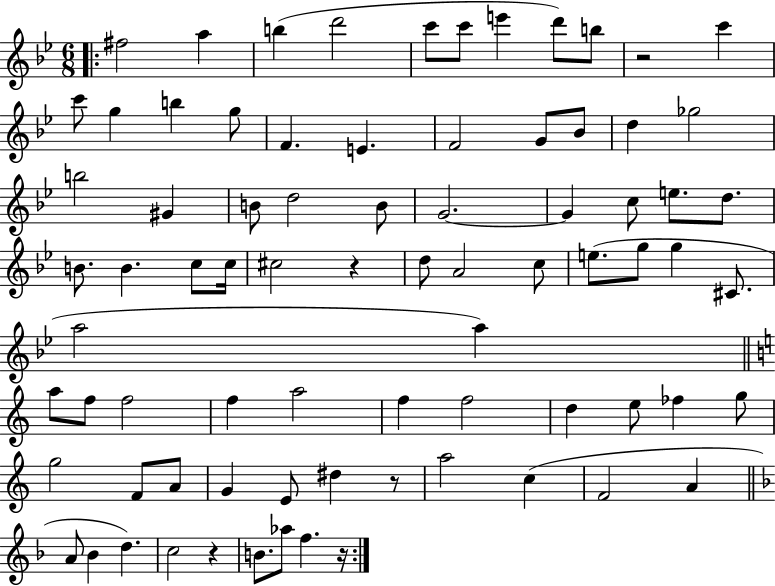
F#5/h A5/q B5/q D6/h C6/e C6/e E6/q D6/e B5/e R/h C6/q C6/e G5/q B5/q G5/e F4/q. E4/q. F4/h G4/e Bb4/e D5/q Gb5/h B5/h G#4/q B4/e D5/h B4/e G4/h. G4/q C5/e E5/e. D5/e. B4/e. B4/q. C5/e C5/s C#5/h R/q D5/e A4/h C5/e E5/e. G5/e G5/q C#4/e. A5/h A5/q A5/e F5/e F5/h F5/q A5/h F5/q F5/h D5/q E5/e Fb5/q G5/e G5/h F4/e A4/e G4/q E4/e D#5/q R/e A5/h C5/q F4/h A4/q A4/e Bb4/q D5/q. C5/h R/q B4/e. Ab5/e F5/q. R/s